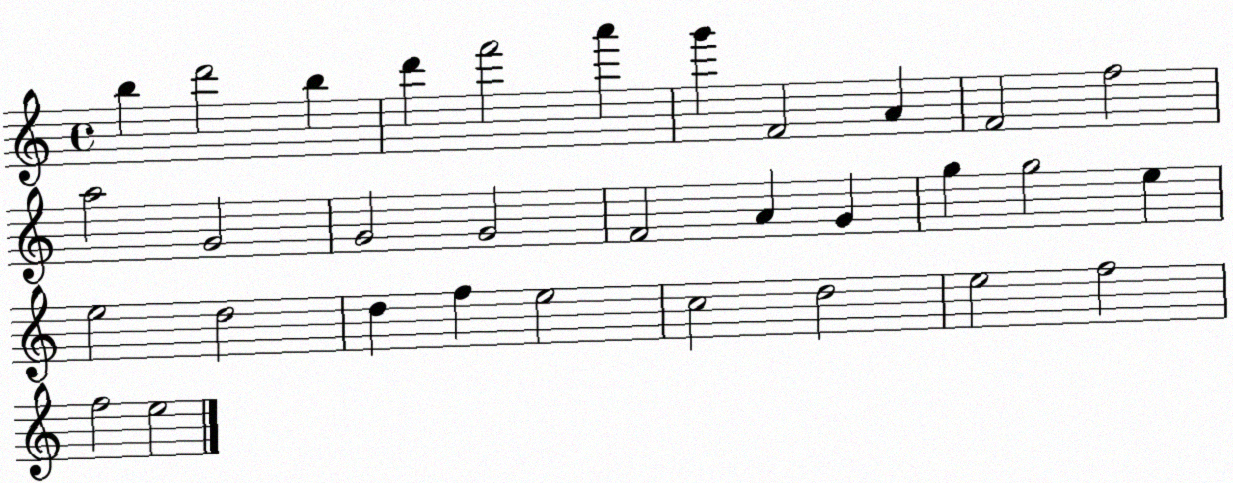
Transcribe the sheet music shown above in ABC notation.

X:1
T:
M:C
L:1/8
K:C
b2 d'4 b2 | d'2 f'4 a'2 | g'2 F4 A2 | F4 f4 |
a4 G4 | G4 G4 | F4 A2 G2 | g2 g4 e2 |
e4 d4 | d2 f2 e4 | c4 d4 | e4 f4 |
f4 e4 |]